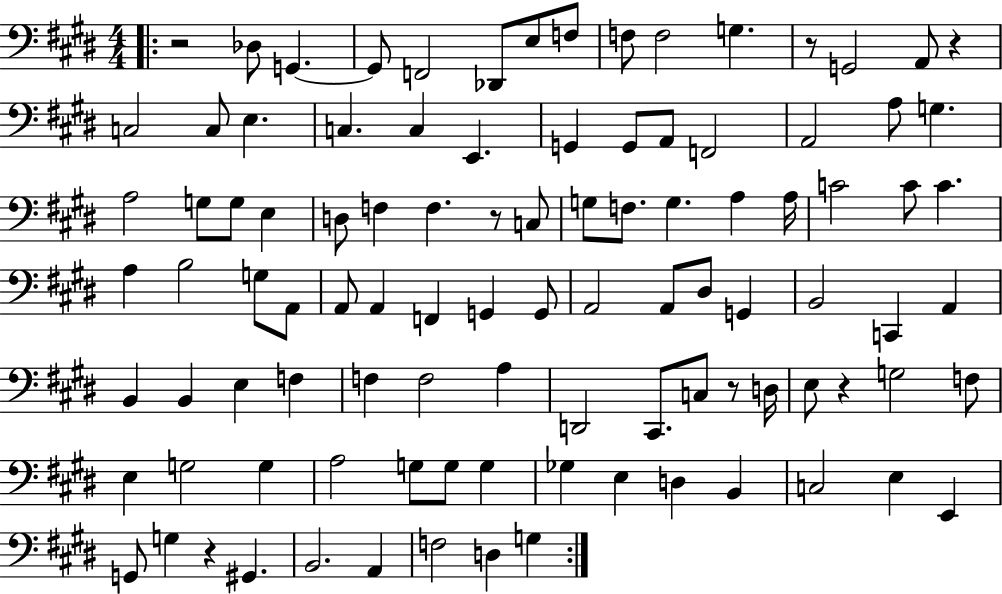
{
  \clef bass
  \numericTimeSignature
  \time 4/4
  \key e \major
  \repeat volta 2 { \bar ".|:" r2 des8 g,4.~ | g,8 f,2 des,8 e8 f8 | f8 f2 g4. | r8 g,2 a,8 r4 | \break c2 c8 e4. | c4. c4 e,4. | g,4 g,8 a,8 f,2 | a,2 a8 g4. | \break a2 g8 g8 e4 | d8 f4 f4. r8 c8 | g8 f8. g4. a4 a16 | c'2 c'8 c'4. | \break a4 b2 g8 a,8 | a,8 a,4 f,4 g,4 g,8 | a,2 a,8 dis8 g,4 | b,2 c,4 a,4 | \break b,4 b,4 e4 f4 | f4 f2 a4 | d,2 cis,8. c8 r8 d16 | e8 r4 g2 f8 | \break e4 g2 g4 | a2 g8 g8 g4 | ges4 e4 d4 b,4 | c2 e4 e,4 | \break g,8 g4 r4 gis,4. | b,2. a,4 | f2 d4 g4 | }
}